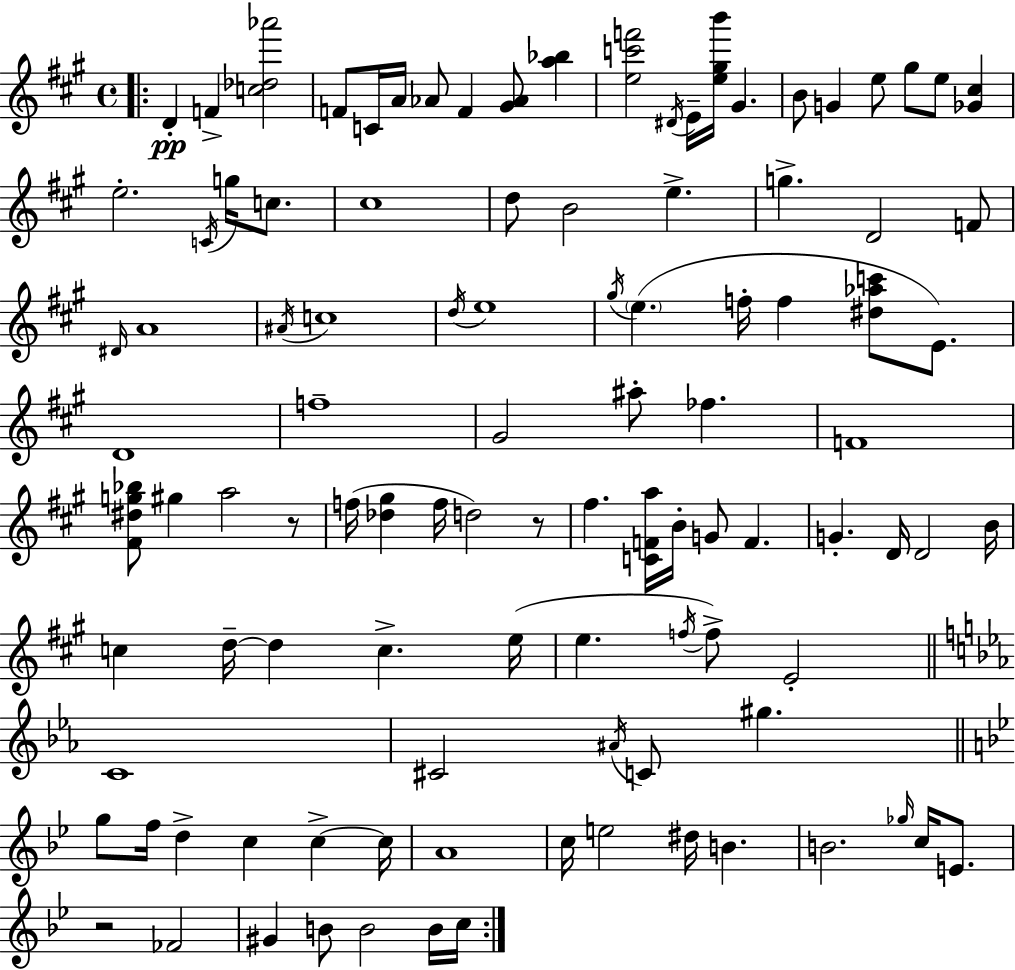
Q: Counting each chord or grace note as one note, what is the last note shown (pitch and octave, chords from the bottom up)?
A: C5